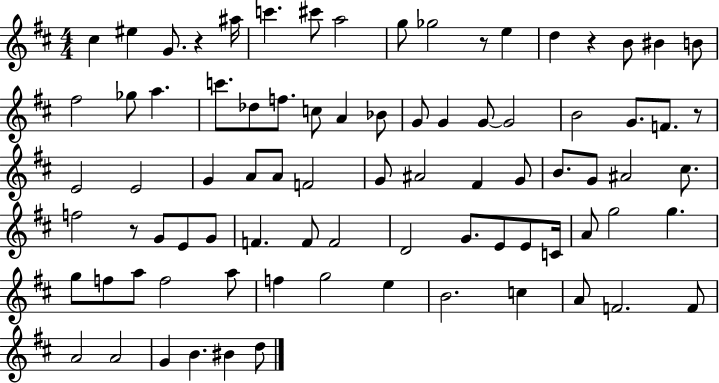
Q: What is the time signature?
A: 4/4